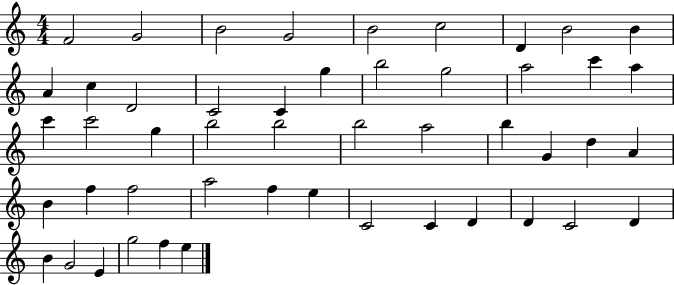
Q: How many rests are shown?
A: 0